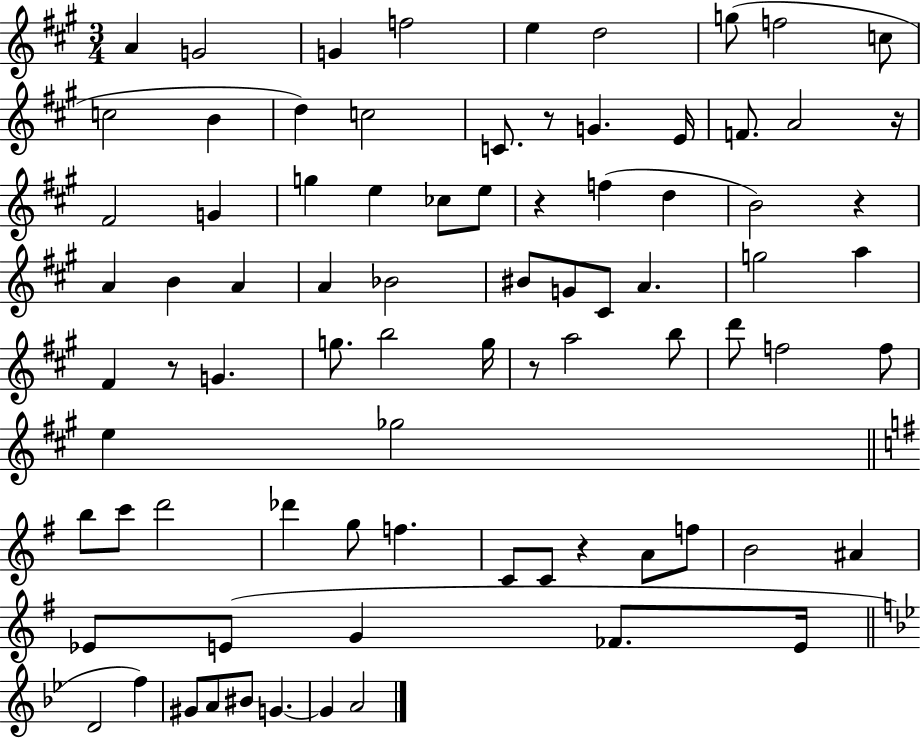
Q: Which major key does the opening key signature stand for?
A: A major